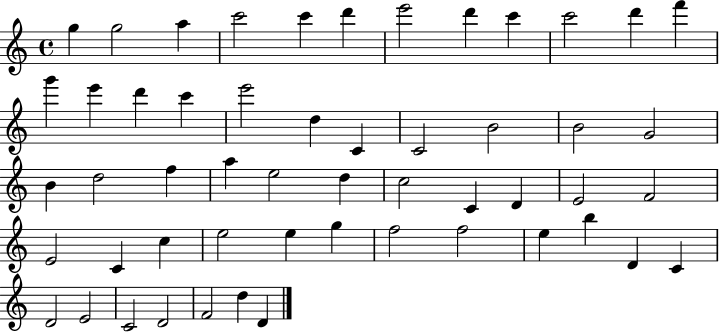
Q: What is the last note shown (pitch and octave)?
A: D4